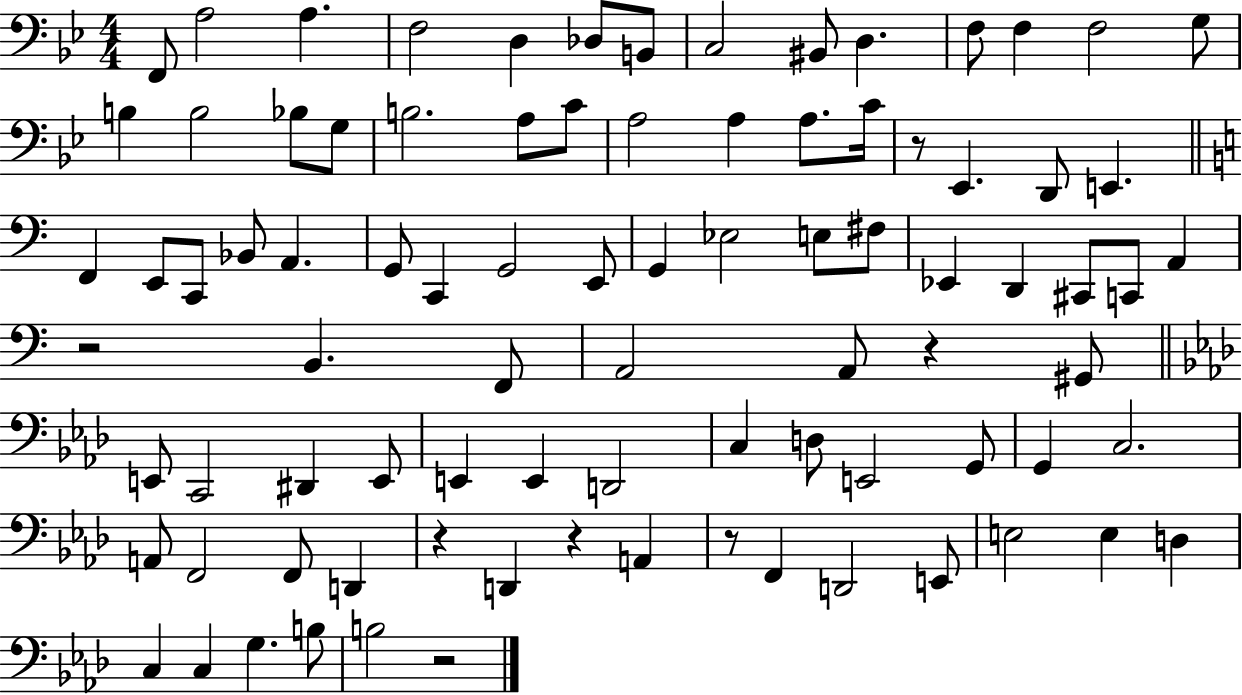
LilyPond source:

{
  \clef bass
  \numericTimeSignature
  \time 4/4
  \key bes \major
  f,8 a2 a4. | f2 d4 des8 b,8 | c2 bis,8 d4. | f8 f4 f2 g8 | \break b4 b2 bes8 g8 | b2. a8 c'8 | a2 a4 a8. c'16 | r8 ees,4. d,8 e,4. | \break \bar "||" \break \key a \minor f,4 e,8 c,8 bes,8 a,4. | g,8 c,4 g,2 e,8 | g,4 ees2 e8 fis8 | ees,4 d,4 cis,8 c,8 a,4 | \break r2 b,4. f,8 | a,2 a,8 r4 gis,8 | \bar "||" \break \key aes \major e,8 c,2 dis,4 e,8 | e,4 e,4 d,2 | c4 d8 e,2 g,8 | g,4 c2. | \break a,8 f,2 f,8 d,4 | r4 d,4 r4 a,4 | r8 f,4 d,2 e,8 | e2 e4 d4 | \break c4 c4 g4. b8 | b2 r2 | \bar "|."
}